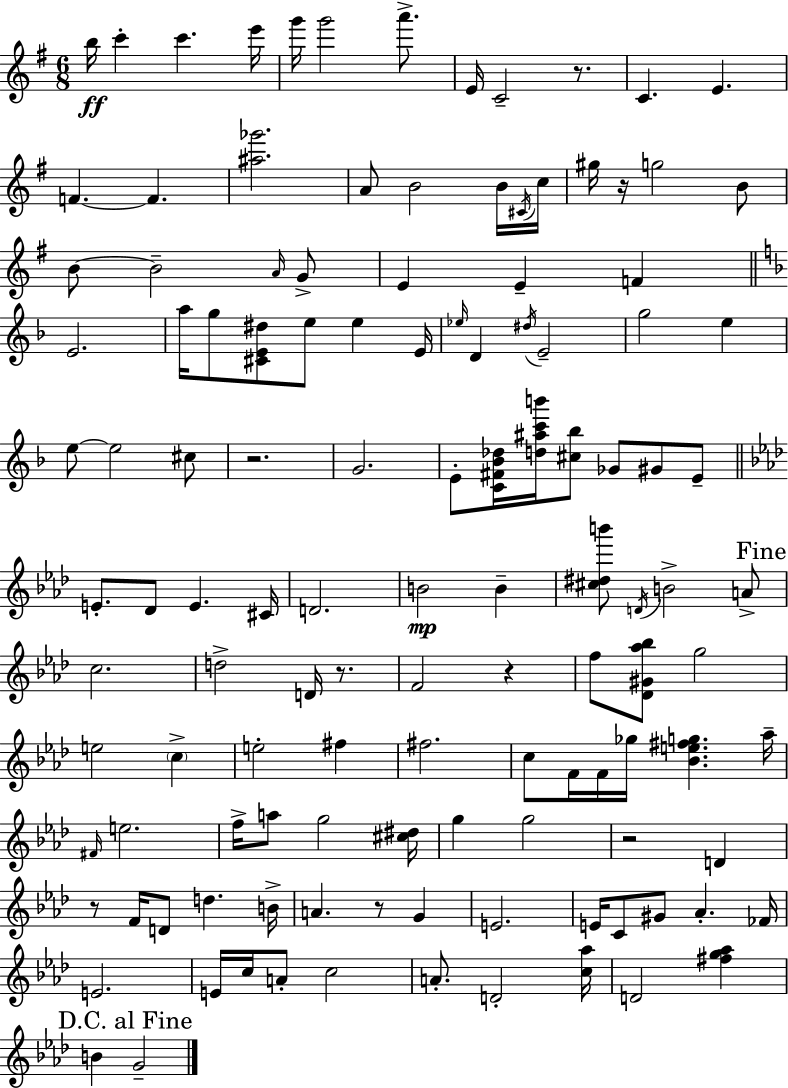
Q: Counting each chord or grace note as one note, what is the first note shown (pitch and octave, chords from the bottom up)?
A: B5